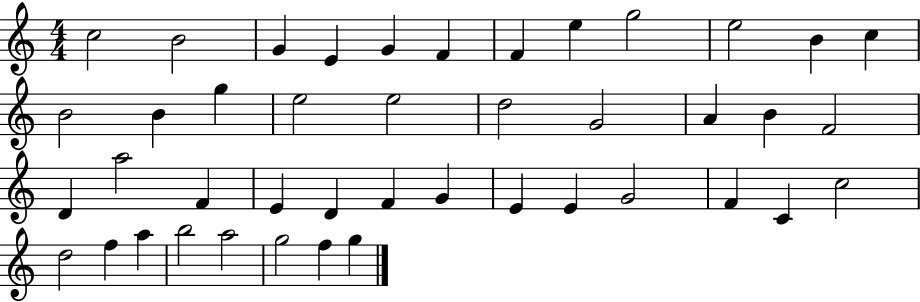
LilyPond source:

{
  \clef treble
  \numericTimeSignature
  \time 4/4
  \key c \major
  c''2 b'2 | g'4 e'4 g'4 f'4 | f'4 e''4 g''2 | e''2 b'4 c''4 | \break b'2 b'4 g''4 | e''2 e''2 | d''2 g'2 | a'4 b'4 f'2 | \break d'4 a''2 f'4 | e'4 d'4 f'4 g'4 | e'4 e'4 g'2 | f'4 c'4 c''2 | \break d''2 f''4 a''4 | b''2 a''2 | g''2 f''4 g''4 | \bar "|."
}